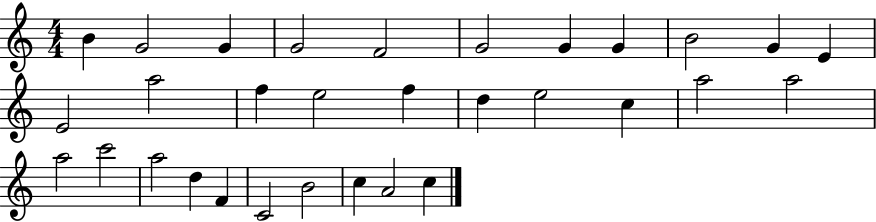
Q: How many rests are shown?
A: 0